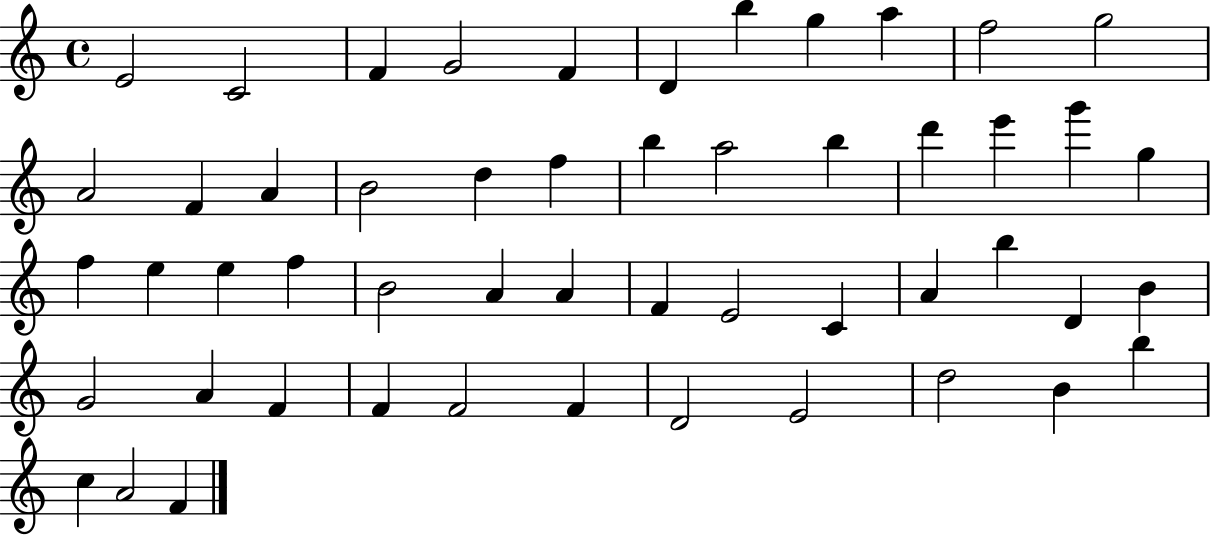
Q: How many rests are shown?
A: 0